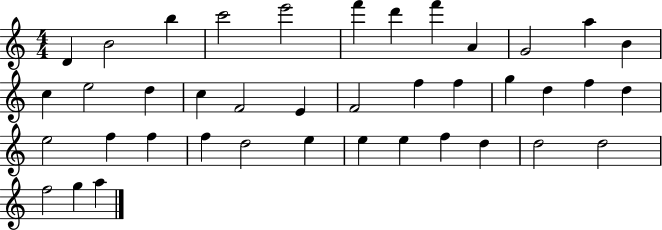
X:1
T:
M:4/4
L:1/8
K:C
D2 B4 b2 | c'4 e'4 | f'2 d'2 f'2 A2 | G4 a2 B2 |
c2 e4 d2 | c2 F4 E2 | F4 f2 f2 | g2 d2 f2 d2 |
e4 f2 f2 | f2 d4 e2 | e2 e2 f2 d2 | d4 d4 |
f4 g2 a2 |]